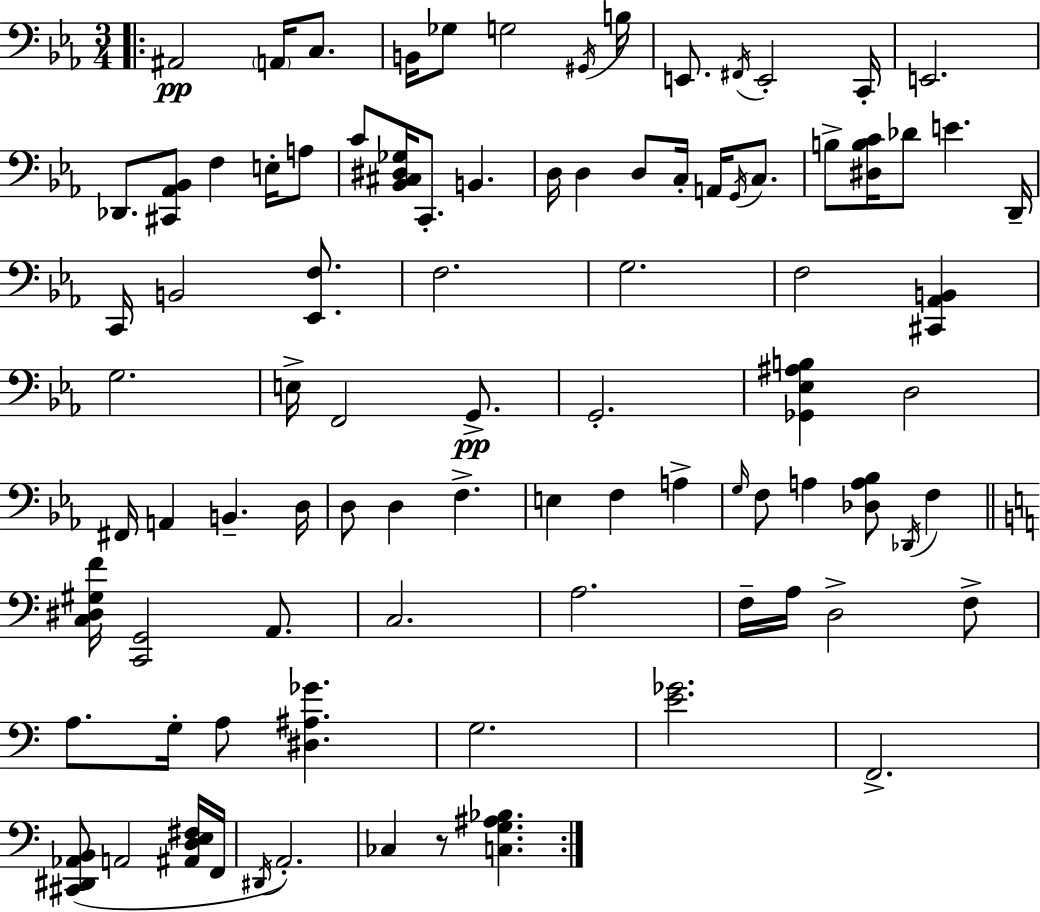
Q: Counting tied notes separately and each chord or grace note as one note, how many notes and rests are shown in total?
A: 89